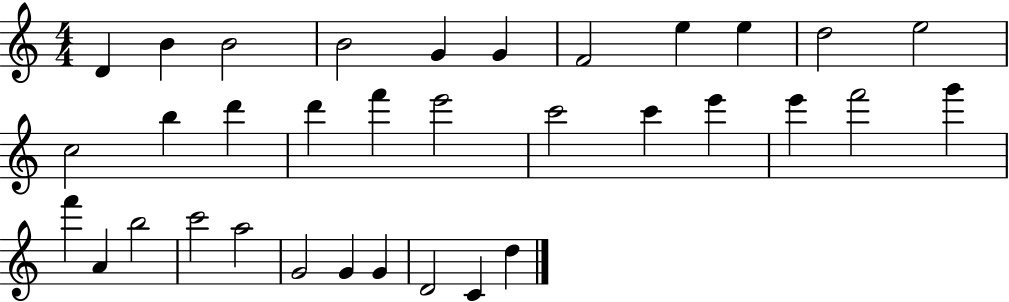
X:1
T:
M:4/4
L:1/8
K:C
D2 B2 B4 | B4 G2 G2 | F4 e2 e2 | d4 e4 |
c4 b2 d'2 | d'2 f'2 e'4 | c'4 c'2 e'2 | e'2 f'4 g'2 |
f'2 A2 b4 | c'4 a4 | G4 G2 G2 | D4 C2 d2 |]